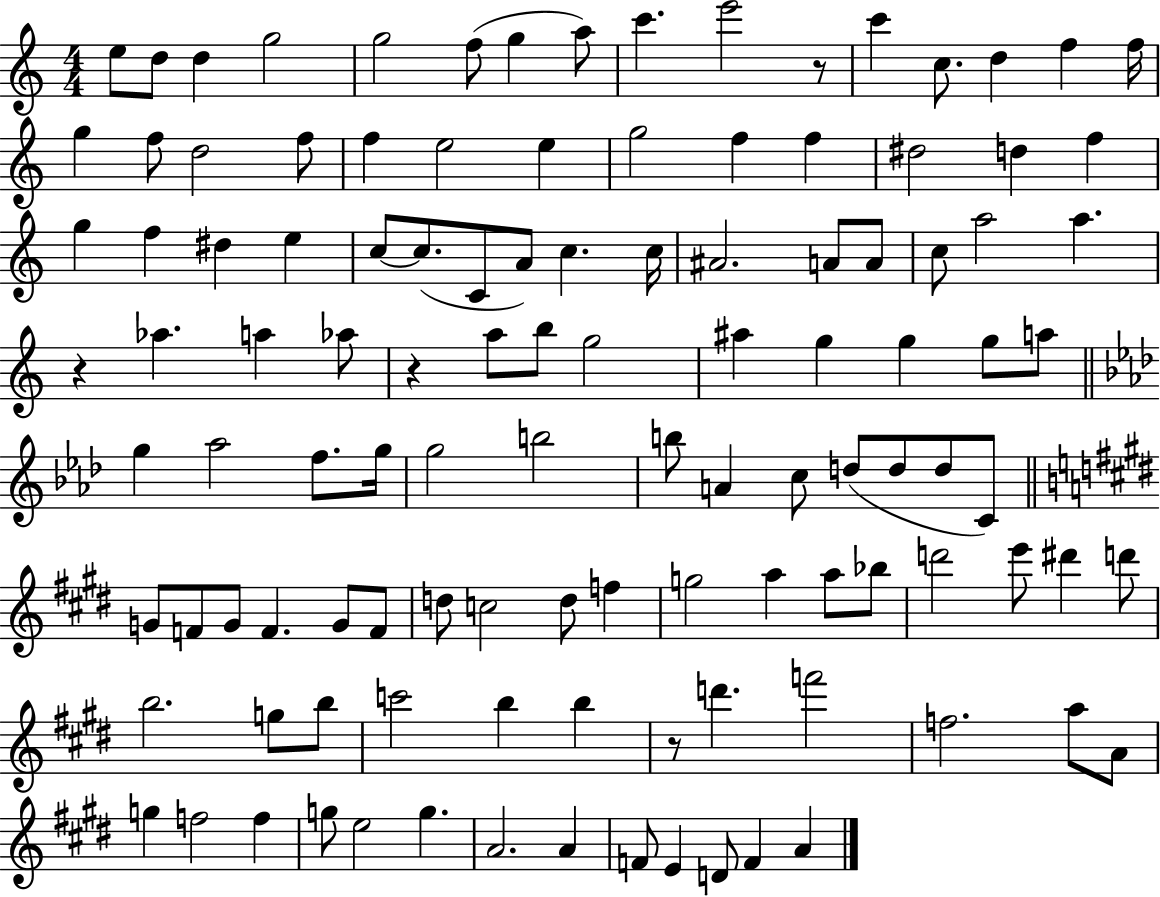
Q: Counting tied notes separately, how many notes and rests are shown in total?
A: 114